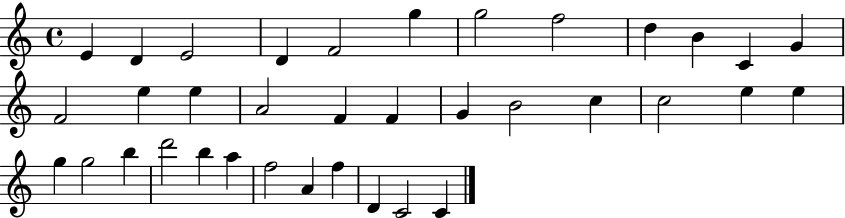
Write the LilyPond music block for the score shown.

{
  \clef treble
  \time 4/4
  \defaultTimeSignature
  \key c \major
  e'4 d'4 e'2 | d'4 f'2 g''4 | g''2 f''2 | d''4 b'4 c'4 g'4 | \break f'2 e''4 e''4 | a'2 f'4 f'4 | g'4 b'2 c''4 | c''2 e''4 e''4 | \break g''4 g''2 b''4 | d'''2 b''4 a''4 | f''2 a'4 f''4 | d'4 c'2 c'4 | \break \bar "|."
}